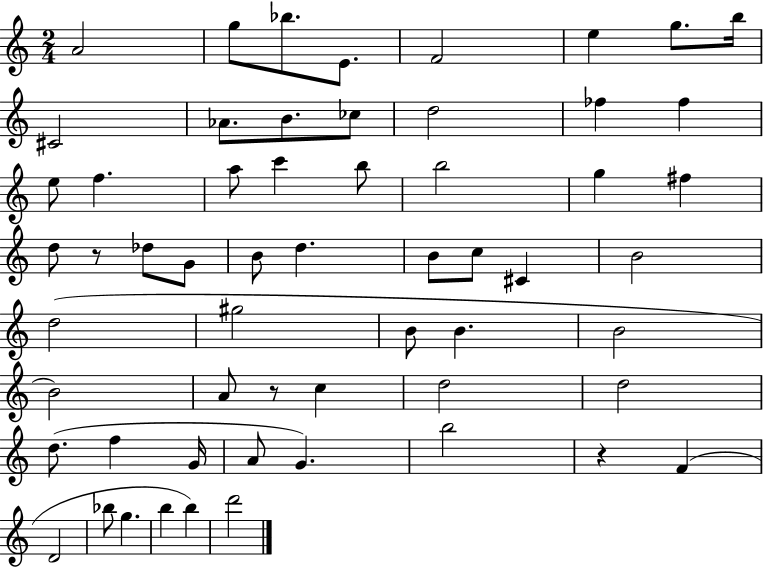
X:1
T:
M:2/4
L:1/8
K:C
A4 | g _b3/2 E3/2 | F4 | e2 g3/2 b/2 |
^C4 | _A3/2 B3/2 _c | d4 | _f2 _f2 |
e f3 | a c'2 b | b4 | g2 ^f2 |
d z _d G | B d3 | B c ^C2 | B4 |
(d4 | ^g4 | B B3 | B4 |
B4) | A z c2 | d4 | d4 |
(d3/2 f2 G/2 | A G3) | b4 | z2 (F2 |
D4 | _b g3 | b2 b2) | d'4 |]